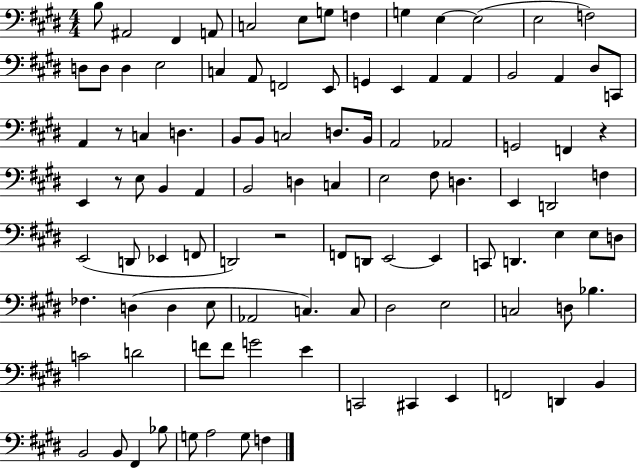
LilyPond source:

{
  \clef bass
  \numericTimeSignature
  \time 4/4
  \key e \major
  b8 ais,2 fis,4 a,8 | c2 e8 g8 f4 | g4 e4~ e2( | e2 f2) | \break d8 d8 d4 e2 | c4 a,8 f,2 e,8 | g,4 e,4 a,4 a,4 | b,2 a,4 dis8 c,8 | \break a,4 r8 c4 d4. | b,8 b,8 c2 d8. b,16 | a,2 aes,2 | g,2 f,4 r4 | \break e,4 r8 e8 b,4 a,4 | b,2 d4 c4 | e2 fis8 d4. | e,4 d,2 f4 | \break e,2( d,8 ees,4 f,8 | d,2) r2 | f,8 d,8 e,2~ e,4 | c,8 d,4. e4 e8 d8 | \break fes4. d4( d4 e8 | aes,2 c4.) c8 | dis2 e2 | c2 d8 bes4. | \break c'2 d'2 | f'8 f'8 g'2 e'4 | c,2 cis,4 e,4 | f,2 d,4 b,4 | \break b,2 b,8 fis,4 bes8 | g8 a2 g8 f4 | \bar "|."
}